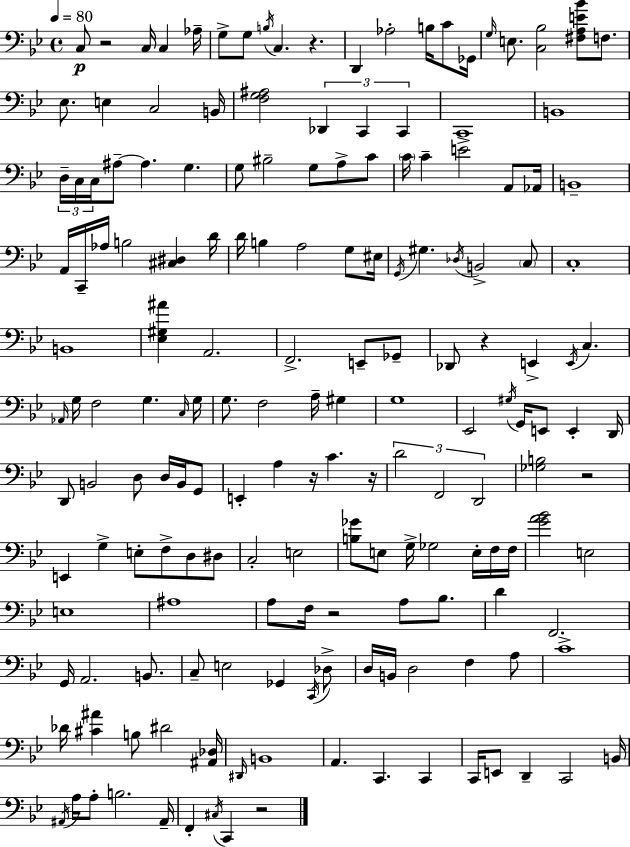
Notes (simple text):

C3/e R/h C3/s C3/q Ab3/s G3/e G3/e {B3/s} C3/q. R/q. D2/q Ab3/h B3/s C4/e Gb2/s {G3/s} E3/e. [C3,Bb3]/h [F#3,A3,E4,Bb4]/e F3/e. Eb3/e. E3/q C3/h B2/s [F3,G3,A#3]/h 3(Db2/q C2/q C2/q) C2/w B2/w 3(D3/s C3/s C3/s) A#3/e A#3/q. G3/q. G3/e B#3/h G3/e A3/e C4/e C4/s C4/q E4/h A2/e Ab2/s B2/w A2/s C2/s Ab3/s B3/h [C#3,D#3]/q D4/s D4/s B3/q A3/h G3/e E#3/s {G2/s} G#3/q. {Db3/s} B2/h C3/e C3/w B2/w [Eb3,G#3,A#4]/q A2/h. F2/h. E2/e Gb2/e Db2/e R/q E2/q {E2/s} C3/q. {Ab2/s} G3/s F3/h G3/q. {C3/s} G3/s G3/e. F3/h A3/s G#3/q G3/w Eb2/h {G#3/s} G2/s E2/e E2/q D2/s D2/e B2/h D3/e D3/s B2/s G2/e E2/q A3/q R/s C4/q. R/s 3(D4/h F2/h D2/h) [Gb3,B3]/h R/h E2/q G3/q E3/e F3/e D3/e D#3/e C3/h E3/h [B3,Gb4]/e E3/e G3/s Gb3/h E3/s F3/s F3/s [G4,A4,Bb4]/h E3/h E3/w A#3/w A3/e F3/s R/h A3/e Bb3/e. D4/q F2/h. G2/s A2/h. B2/e. C3/e E3/h Gb2/q {C2/s} Db3/e D3/s B2/s D3/h F3/q A3/e C4/w Db4/s [C#4,A#4]/q B3/e D#4/h [A#2,Db3]/s {D#2/s} B2/w A2/q. C2/q. C2/q C2/s E2/e D2/q C2/h B2/s {A#2/s} A3/s A3/e B3/h. A#2/s F2/q {C#3/s} C2/q R/h